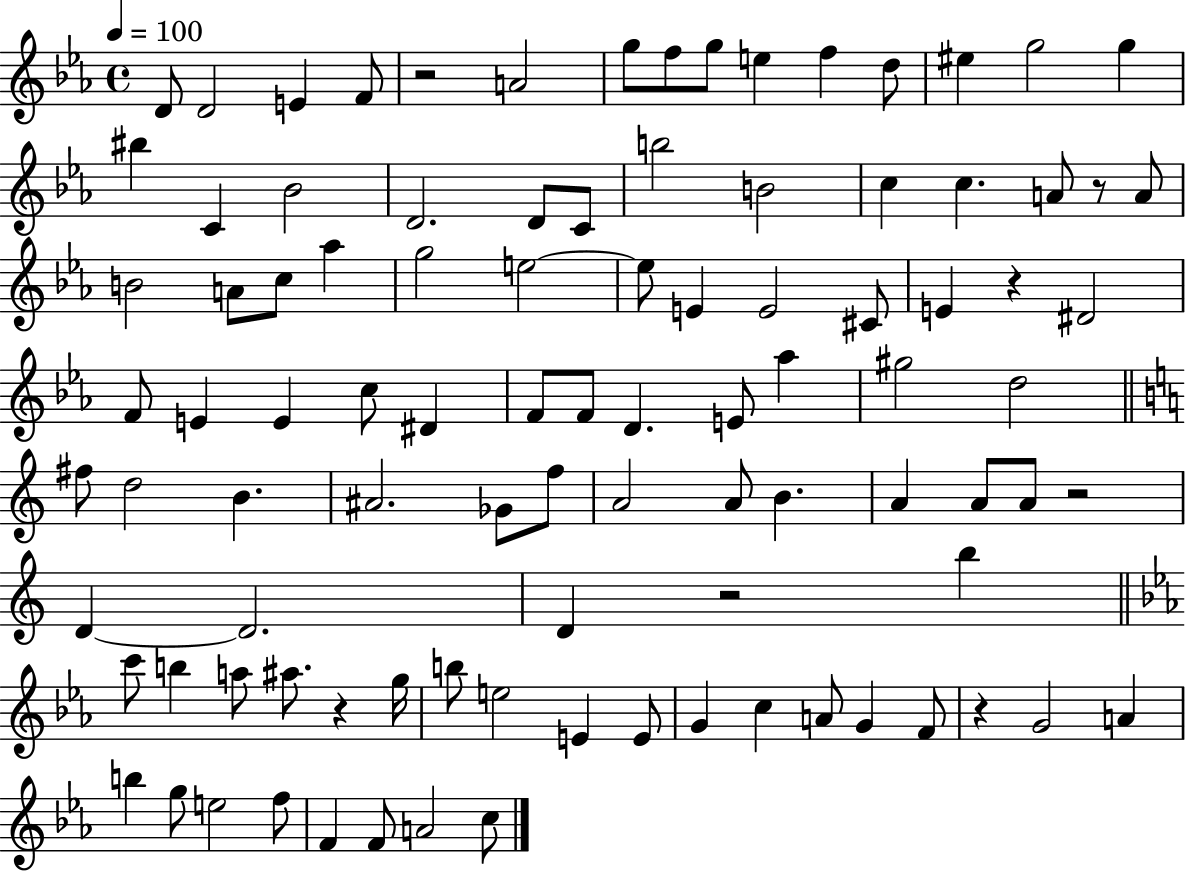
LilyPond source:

{
  \clef treble
  \time 4/4
  \defaultTimeSignature
  \key ees \major
  \tempo 4 = 100
  d'8 d'2 e'4 f'8 | r2 a'2 | g''8 f''8 g''8 e''4 f''4 d''8 | eis''4 g''2 g''4 | \break bis''4 c'4 bes'2 | d'2. d'8 c'8 | b''2 b'2 | c''4 c''4. a'8 r8 a'8 | \break b'2 a'8 c''8 aes''4 | g''2 e''2~ | e''8 e'4 e'2 cis'8 | e'4 r4 dis'2 | \break f'8 e'4 e'4 c''8 dis'4 | f'8 f'8 d'4. e'8 aes''4 | gis''2 d''2 | \bar "||" \break \key c \major fis''8 d''2 b'4. | ais'2. ges'8 f''8 | a'2 a'8 b'4. | a'4 a'8 a'8 r2 | \break d'4~ d'2. | d'4 r2 b''4 | \bar "||" \break \key ees \major c'''8 b''4 a''8 ais''8. r4 g''16 | b''8 e''2 e'4 e'8 | g'4 c''4 a'8 g'4 f'8 | r4 g'2 a'4 | \break b''4 g''8 e''2 f''8 | f'4 f'8 a'2 c''8 | \bar "|."
}